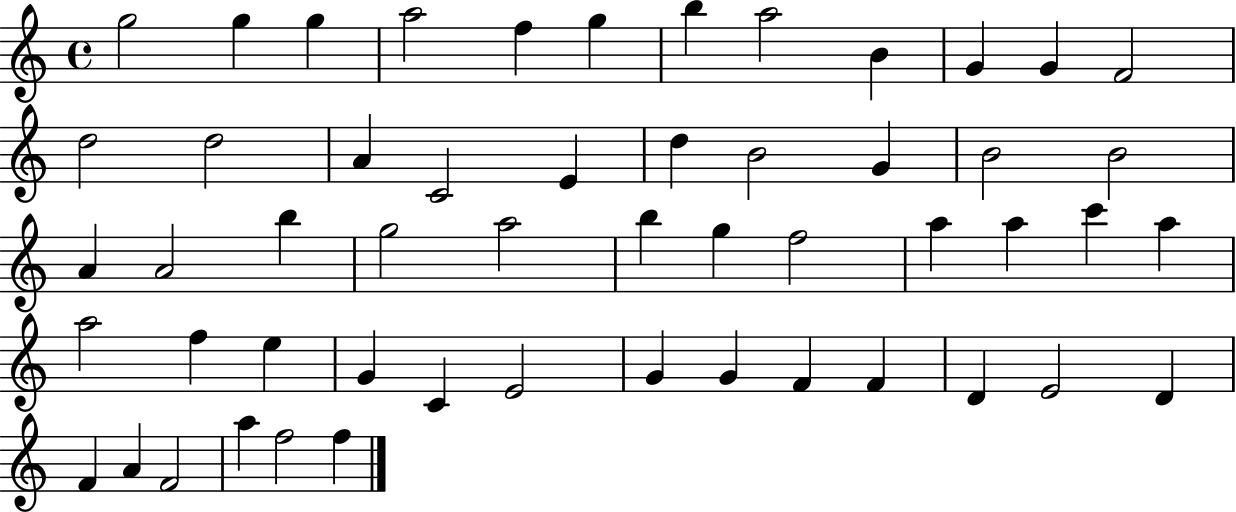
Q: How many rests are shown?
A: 0